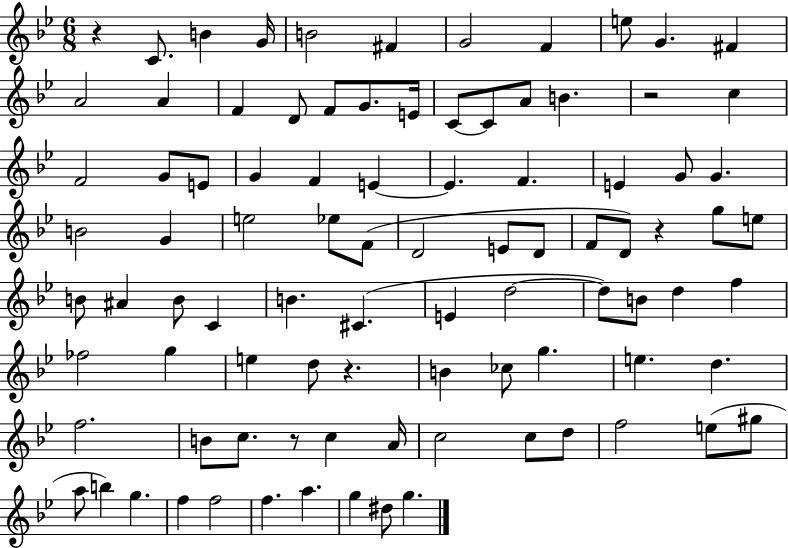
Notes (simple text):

R/q C4/e. B4/q G4/s B4/h F#4/q G4/h F4/q E5/e G4/q. F#4/q A4/h A4/q F4/q D4/e F4/e G4/e. E4/s C4/e C4/e A4/e B4/q. R/h C5/q F4/h G4/e E4/e G4/q F4/q E4/q E4/q. F4/q. E4/q G4/e G4/q. B4/h G4/q E5/h Eb5/e F4/e D4/h E4/e D4/e F4/e D4/e R/q G5/e E5/e B4/e A#4/q B4/e C4/q B4/q. C#4/q. E4/q D5/h D5/e B4/e D5/q F5/q Fb5/h G5/q E5/q D5/e R/q. B4/q Cb5/e G5/q. E5/q. D5/q. F5/h. B4/e C5/e. R/e C5/q A4/s C5/h C5/e D5/e F5/h E5/e G#5/e A5/e B5/q G5/q. F5/q F5/h F5/q. A5/q. G5/q D#5/e G5/q.